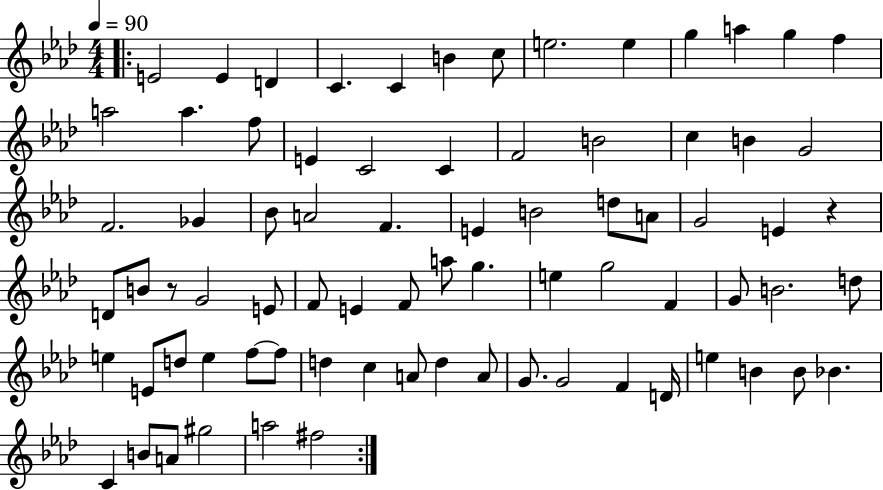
E4/h E4/q D4/q C4/q. C4/q B4/q C5/e E5/h. E5/q G5/q A5/q G5/q F5/q A5/h A5/q. F5/e E4/q C4/h C4/q F4/h B4/h C5/q B4/q G4/h F4/h. Gb4/q Bb4/e A4/h F4/q. E4/q B4/h D5/e A4/e G4/h E4/q R/q D4/e B4/e R/e G4/h E4/e F4/e E4/q F4/e A5/e G5/q. E5/q G5/h F4/q G4/e B4/h. D5/e E5/q E4/e D5/e E5/q F5/e F5/e D5/q C5/q A4/e D5/q A4/e G4/e. G4/h F4/q D4/s E5/q B4/q B4/e Bb4/q. C4/q B4/e A4/e G#5/h A5/h F#5/h